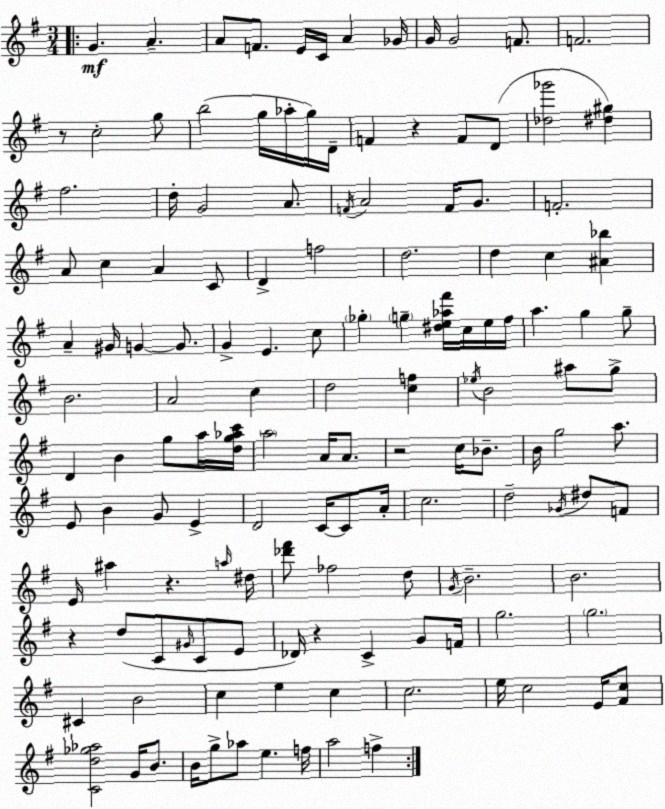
X:1
T:
M:3/4
L:1/8
K:G
|: !mf!G3 !tenuto!A3 | A =F3/2 E/2 C/2 A2 _G/2 | G/2 G4 =F3/2 | =F6 |
z .c4 g | (b4 g/2 ._a/2 g/2) !tenuto!D/2 | =F2 z2 =F (D | [_d_g']4 [^d^g]2) |
f6 | .d/2 G4 A3/2 | {/=F/2} A4 =F/2 G3/2 | .=F6 |
A c2 A2 C | !accent!D2 =f4 | d6 | d2 c2 [^A_b]2 |
!tenuto!A2 ^G/2 =G2- =G3/2 | !accent!G2 E3 c | ._g2 !tenuto!=g2 [^de_af']/2 c/2 e/2 f/2 | a3 g2 !tenuto!g |
B6 | A4 c2 | d4 [c=f]2 | {/_e/2} B4 ^a !accent!g |
D2 B2 g a/2 [dg_ac']/2 | a4 A/2 A3/2 | z4 c/2 !tenuto!_B3/2 | B/2 g4 a3/2 |
E B2 G !accent!E2 | D4 C/2- C .A/2 | c6 | !tenuto!d4 {/_G/2} ^d =F |
E/2 ^a2 z3 {=a/2} ^d/2 | [_d'f'] _f4 =d | {/G/2} !tenuto!B6 | B6 |
z2 (d C {^G/2} C E | _D/2) z2 !accent!C2 G =F/2 | g6 | g6 |
^C2 B4 | c2 e2 c2 | c6 | e/2 c4 E/2 [Fc] |
[Cd_g_a]4 =G/2 B3/2 | B/2 !accent!g _a e3 =f/2 | a4 !accent!=f2 :|